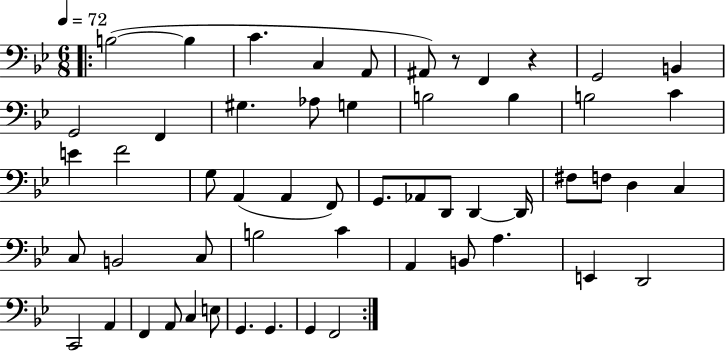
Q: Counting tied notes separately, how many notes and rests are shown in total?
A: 55